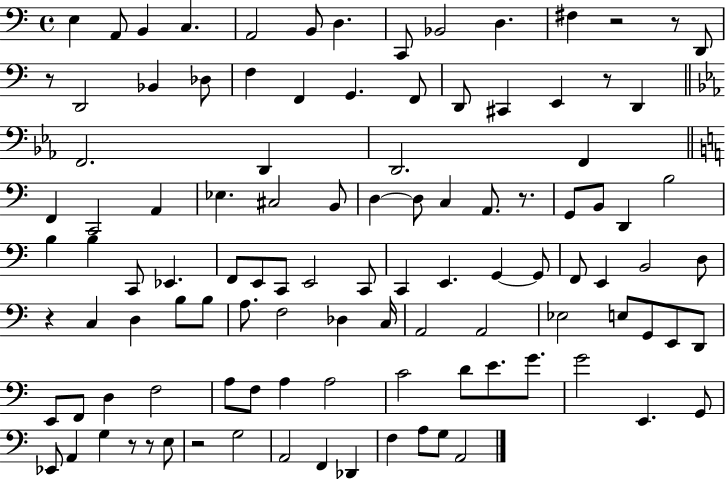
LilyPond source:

{
  \clef bass
  \time 4/4
  \defaultTimeSignature
  \key c \major
  e4 a,8 b,4 c4. | a,2 b,8 d4. | c,8 bes,2 d4. | fis4 r2 r8 d,8 | \break r8 d,2 bes,4 des8 | f4 f,4 g,4. f,8 | d,8 cis,4 e,4 r8 d,4 | \bar "||" \break \key ees \major f,2. d,4 | d,2. f,4 | \bar "||" \break \key a \minor f,4 c,2 a,4 | ees4. cis2 b,8 | d4~ d8 c4 a,8. r8. | g,8 b,8 d,4 b2 | \break b4 b4 c,8 ees,4. | f,8 e,8 c,8 e,2 c,8 | c,4 e,4. g,4~ g,8 | f,8 e,4 b,2 d8 | \break r4 c4 d4 b8 b8 | a8. f2 des4 c16 | a,2 a,2 | ees2 e8 g,8 e,8 d,8 | \break e,8 f,8 d4 f2 | a8 f8 a4 a2 | c'2 d'8 e'8. g'8. | g'2 e,4. g,8 | \break ees,8 a,4 g4 r8 r8 e8 | r2 g2 | a,2 f,4 des,4 | f4 a8 g8 a,2 | \break \bar "|."
}